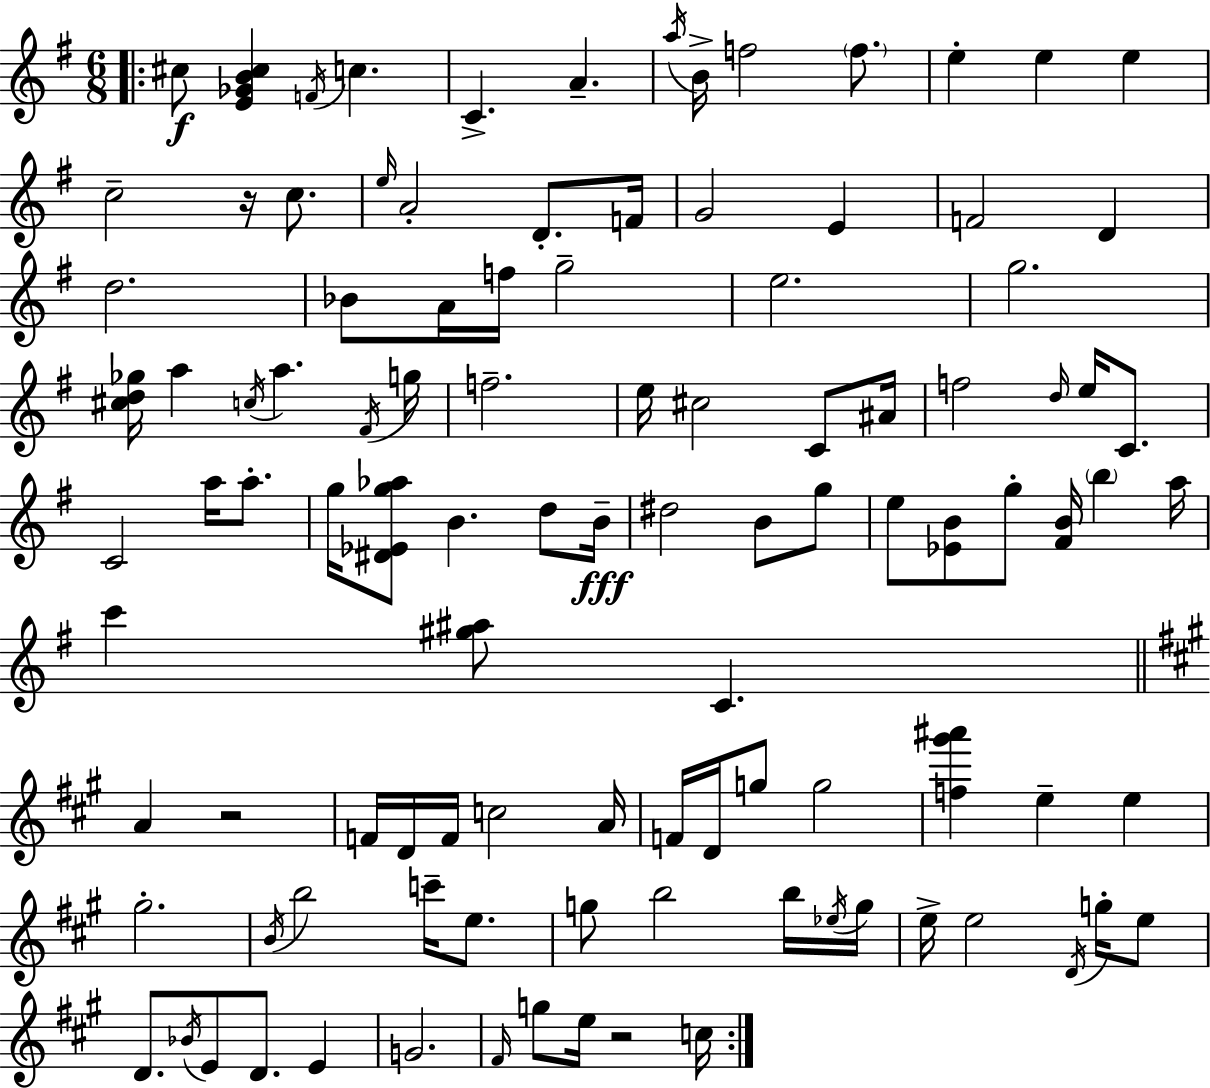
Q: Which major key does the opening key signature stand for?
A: G major